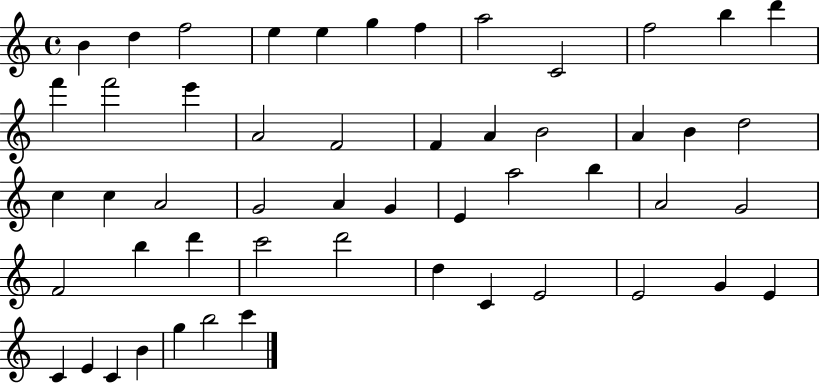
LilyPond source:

{
  \clef treble
  \time 4/4
  \defaultTimeSignature
  \key c \major
  b'4 d''4 f''2 | e''4 e''4 g''4 f''4 | a''2 c'2 | f''2 b''4 d'''4 | \break f'''4 f'''2 e'''4 | a'2 f'2 | f'4 a'4 b'2 | a'4 b'4 d''2 | \break c''4 c''4 a'2 | g'2 a'4 g'4 | e'4 a''2 b''4 | a'2 g'2 | \break f'2 b''4 d'''4 | c'''2 d'''2 | d''4 c'4 e'2 | e'2 g'4 e'4 | \break c'4 e'4 c'4 b'4 | g''4 b''2 c'''4 | \bar "|."
}